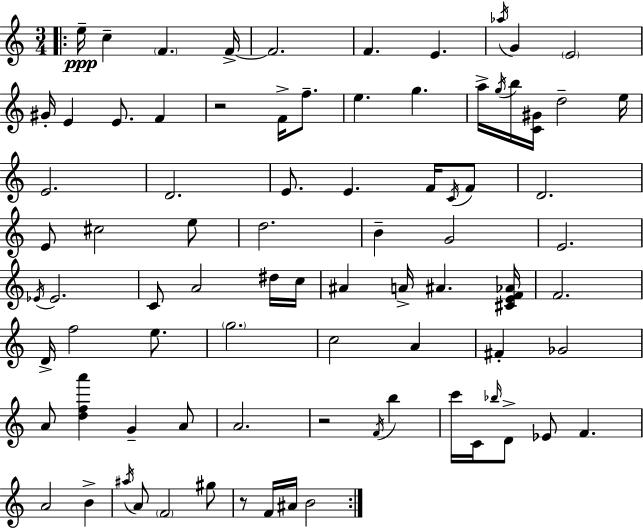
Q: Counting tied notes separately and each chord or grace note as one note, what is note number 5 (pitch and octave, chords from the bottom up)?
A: F4